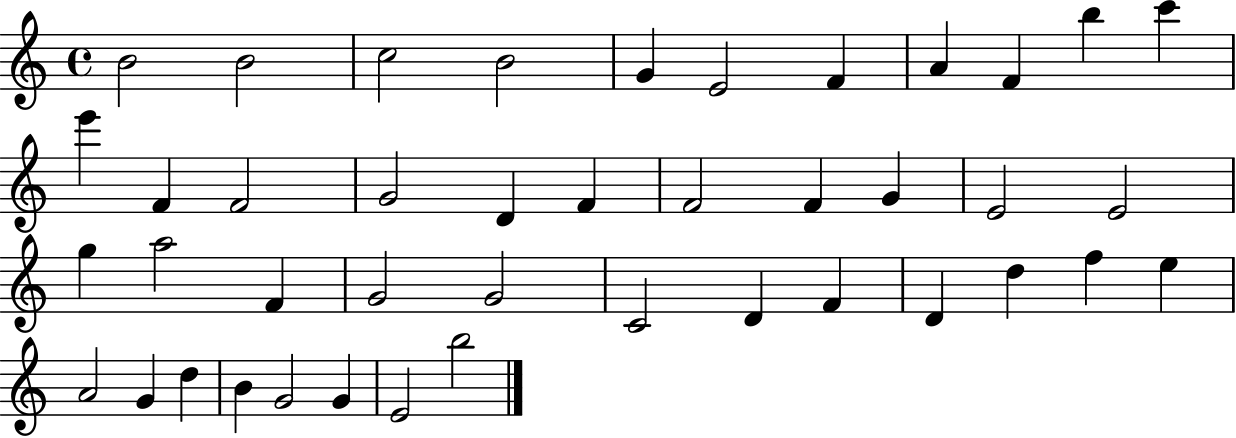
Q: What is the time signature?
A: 4/4